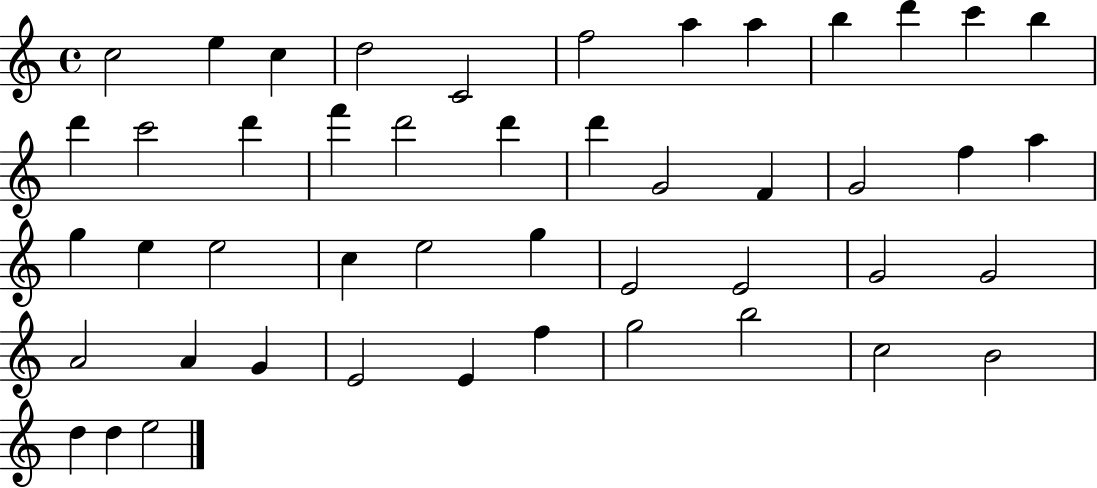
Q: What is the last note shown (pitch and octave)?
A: E5